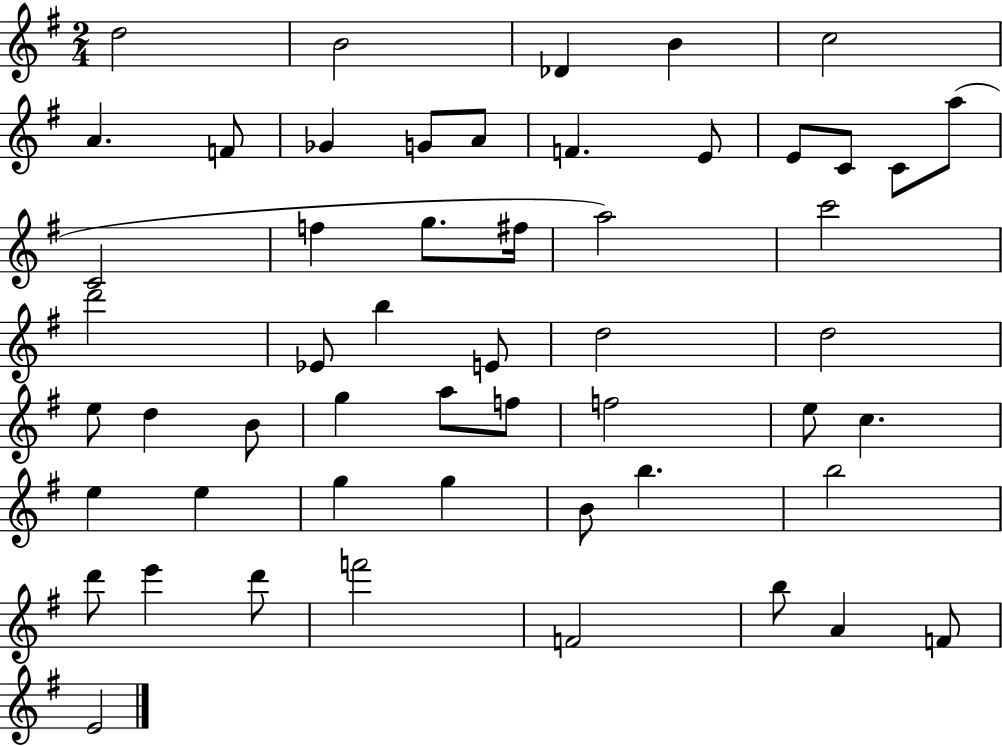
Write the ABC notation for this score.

X:1
T:
M:2/4
L:1/8
K:G
d4 | B4 | _D2 B2 | c4 |
A3 =F | _G2 =G A | =F3 E | E C C (a |
C4 | =f2 g3/2 ^f/2 | a4) | c'4 |
d'4 | _E b2 =E | d4 | d4 |
e d2 B | g2 a =f | =f4 | e c3 |
e2 e2 | g2 g2 | B b3 | b4 |
d' e'2 d' | =f'4 | =F4 | b A2 =F |
E4 |]